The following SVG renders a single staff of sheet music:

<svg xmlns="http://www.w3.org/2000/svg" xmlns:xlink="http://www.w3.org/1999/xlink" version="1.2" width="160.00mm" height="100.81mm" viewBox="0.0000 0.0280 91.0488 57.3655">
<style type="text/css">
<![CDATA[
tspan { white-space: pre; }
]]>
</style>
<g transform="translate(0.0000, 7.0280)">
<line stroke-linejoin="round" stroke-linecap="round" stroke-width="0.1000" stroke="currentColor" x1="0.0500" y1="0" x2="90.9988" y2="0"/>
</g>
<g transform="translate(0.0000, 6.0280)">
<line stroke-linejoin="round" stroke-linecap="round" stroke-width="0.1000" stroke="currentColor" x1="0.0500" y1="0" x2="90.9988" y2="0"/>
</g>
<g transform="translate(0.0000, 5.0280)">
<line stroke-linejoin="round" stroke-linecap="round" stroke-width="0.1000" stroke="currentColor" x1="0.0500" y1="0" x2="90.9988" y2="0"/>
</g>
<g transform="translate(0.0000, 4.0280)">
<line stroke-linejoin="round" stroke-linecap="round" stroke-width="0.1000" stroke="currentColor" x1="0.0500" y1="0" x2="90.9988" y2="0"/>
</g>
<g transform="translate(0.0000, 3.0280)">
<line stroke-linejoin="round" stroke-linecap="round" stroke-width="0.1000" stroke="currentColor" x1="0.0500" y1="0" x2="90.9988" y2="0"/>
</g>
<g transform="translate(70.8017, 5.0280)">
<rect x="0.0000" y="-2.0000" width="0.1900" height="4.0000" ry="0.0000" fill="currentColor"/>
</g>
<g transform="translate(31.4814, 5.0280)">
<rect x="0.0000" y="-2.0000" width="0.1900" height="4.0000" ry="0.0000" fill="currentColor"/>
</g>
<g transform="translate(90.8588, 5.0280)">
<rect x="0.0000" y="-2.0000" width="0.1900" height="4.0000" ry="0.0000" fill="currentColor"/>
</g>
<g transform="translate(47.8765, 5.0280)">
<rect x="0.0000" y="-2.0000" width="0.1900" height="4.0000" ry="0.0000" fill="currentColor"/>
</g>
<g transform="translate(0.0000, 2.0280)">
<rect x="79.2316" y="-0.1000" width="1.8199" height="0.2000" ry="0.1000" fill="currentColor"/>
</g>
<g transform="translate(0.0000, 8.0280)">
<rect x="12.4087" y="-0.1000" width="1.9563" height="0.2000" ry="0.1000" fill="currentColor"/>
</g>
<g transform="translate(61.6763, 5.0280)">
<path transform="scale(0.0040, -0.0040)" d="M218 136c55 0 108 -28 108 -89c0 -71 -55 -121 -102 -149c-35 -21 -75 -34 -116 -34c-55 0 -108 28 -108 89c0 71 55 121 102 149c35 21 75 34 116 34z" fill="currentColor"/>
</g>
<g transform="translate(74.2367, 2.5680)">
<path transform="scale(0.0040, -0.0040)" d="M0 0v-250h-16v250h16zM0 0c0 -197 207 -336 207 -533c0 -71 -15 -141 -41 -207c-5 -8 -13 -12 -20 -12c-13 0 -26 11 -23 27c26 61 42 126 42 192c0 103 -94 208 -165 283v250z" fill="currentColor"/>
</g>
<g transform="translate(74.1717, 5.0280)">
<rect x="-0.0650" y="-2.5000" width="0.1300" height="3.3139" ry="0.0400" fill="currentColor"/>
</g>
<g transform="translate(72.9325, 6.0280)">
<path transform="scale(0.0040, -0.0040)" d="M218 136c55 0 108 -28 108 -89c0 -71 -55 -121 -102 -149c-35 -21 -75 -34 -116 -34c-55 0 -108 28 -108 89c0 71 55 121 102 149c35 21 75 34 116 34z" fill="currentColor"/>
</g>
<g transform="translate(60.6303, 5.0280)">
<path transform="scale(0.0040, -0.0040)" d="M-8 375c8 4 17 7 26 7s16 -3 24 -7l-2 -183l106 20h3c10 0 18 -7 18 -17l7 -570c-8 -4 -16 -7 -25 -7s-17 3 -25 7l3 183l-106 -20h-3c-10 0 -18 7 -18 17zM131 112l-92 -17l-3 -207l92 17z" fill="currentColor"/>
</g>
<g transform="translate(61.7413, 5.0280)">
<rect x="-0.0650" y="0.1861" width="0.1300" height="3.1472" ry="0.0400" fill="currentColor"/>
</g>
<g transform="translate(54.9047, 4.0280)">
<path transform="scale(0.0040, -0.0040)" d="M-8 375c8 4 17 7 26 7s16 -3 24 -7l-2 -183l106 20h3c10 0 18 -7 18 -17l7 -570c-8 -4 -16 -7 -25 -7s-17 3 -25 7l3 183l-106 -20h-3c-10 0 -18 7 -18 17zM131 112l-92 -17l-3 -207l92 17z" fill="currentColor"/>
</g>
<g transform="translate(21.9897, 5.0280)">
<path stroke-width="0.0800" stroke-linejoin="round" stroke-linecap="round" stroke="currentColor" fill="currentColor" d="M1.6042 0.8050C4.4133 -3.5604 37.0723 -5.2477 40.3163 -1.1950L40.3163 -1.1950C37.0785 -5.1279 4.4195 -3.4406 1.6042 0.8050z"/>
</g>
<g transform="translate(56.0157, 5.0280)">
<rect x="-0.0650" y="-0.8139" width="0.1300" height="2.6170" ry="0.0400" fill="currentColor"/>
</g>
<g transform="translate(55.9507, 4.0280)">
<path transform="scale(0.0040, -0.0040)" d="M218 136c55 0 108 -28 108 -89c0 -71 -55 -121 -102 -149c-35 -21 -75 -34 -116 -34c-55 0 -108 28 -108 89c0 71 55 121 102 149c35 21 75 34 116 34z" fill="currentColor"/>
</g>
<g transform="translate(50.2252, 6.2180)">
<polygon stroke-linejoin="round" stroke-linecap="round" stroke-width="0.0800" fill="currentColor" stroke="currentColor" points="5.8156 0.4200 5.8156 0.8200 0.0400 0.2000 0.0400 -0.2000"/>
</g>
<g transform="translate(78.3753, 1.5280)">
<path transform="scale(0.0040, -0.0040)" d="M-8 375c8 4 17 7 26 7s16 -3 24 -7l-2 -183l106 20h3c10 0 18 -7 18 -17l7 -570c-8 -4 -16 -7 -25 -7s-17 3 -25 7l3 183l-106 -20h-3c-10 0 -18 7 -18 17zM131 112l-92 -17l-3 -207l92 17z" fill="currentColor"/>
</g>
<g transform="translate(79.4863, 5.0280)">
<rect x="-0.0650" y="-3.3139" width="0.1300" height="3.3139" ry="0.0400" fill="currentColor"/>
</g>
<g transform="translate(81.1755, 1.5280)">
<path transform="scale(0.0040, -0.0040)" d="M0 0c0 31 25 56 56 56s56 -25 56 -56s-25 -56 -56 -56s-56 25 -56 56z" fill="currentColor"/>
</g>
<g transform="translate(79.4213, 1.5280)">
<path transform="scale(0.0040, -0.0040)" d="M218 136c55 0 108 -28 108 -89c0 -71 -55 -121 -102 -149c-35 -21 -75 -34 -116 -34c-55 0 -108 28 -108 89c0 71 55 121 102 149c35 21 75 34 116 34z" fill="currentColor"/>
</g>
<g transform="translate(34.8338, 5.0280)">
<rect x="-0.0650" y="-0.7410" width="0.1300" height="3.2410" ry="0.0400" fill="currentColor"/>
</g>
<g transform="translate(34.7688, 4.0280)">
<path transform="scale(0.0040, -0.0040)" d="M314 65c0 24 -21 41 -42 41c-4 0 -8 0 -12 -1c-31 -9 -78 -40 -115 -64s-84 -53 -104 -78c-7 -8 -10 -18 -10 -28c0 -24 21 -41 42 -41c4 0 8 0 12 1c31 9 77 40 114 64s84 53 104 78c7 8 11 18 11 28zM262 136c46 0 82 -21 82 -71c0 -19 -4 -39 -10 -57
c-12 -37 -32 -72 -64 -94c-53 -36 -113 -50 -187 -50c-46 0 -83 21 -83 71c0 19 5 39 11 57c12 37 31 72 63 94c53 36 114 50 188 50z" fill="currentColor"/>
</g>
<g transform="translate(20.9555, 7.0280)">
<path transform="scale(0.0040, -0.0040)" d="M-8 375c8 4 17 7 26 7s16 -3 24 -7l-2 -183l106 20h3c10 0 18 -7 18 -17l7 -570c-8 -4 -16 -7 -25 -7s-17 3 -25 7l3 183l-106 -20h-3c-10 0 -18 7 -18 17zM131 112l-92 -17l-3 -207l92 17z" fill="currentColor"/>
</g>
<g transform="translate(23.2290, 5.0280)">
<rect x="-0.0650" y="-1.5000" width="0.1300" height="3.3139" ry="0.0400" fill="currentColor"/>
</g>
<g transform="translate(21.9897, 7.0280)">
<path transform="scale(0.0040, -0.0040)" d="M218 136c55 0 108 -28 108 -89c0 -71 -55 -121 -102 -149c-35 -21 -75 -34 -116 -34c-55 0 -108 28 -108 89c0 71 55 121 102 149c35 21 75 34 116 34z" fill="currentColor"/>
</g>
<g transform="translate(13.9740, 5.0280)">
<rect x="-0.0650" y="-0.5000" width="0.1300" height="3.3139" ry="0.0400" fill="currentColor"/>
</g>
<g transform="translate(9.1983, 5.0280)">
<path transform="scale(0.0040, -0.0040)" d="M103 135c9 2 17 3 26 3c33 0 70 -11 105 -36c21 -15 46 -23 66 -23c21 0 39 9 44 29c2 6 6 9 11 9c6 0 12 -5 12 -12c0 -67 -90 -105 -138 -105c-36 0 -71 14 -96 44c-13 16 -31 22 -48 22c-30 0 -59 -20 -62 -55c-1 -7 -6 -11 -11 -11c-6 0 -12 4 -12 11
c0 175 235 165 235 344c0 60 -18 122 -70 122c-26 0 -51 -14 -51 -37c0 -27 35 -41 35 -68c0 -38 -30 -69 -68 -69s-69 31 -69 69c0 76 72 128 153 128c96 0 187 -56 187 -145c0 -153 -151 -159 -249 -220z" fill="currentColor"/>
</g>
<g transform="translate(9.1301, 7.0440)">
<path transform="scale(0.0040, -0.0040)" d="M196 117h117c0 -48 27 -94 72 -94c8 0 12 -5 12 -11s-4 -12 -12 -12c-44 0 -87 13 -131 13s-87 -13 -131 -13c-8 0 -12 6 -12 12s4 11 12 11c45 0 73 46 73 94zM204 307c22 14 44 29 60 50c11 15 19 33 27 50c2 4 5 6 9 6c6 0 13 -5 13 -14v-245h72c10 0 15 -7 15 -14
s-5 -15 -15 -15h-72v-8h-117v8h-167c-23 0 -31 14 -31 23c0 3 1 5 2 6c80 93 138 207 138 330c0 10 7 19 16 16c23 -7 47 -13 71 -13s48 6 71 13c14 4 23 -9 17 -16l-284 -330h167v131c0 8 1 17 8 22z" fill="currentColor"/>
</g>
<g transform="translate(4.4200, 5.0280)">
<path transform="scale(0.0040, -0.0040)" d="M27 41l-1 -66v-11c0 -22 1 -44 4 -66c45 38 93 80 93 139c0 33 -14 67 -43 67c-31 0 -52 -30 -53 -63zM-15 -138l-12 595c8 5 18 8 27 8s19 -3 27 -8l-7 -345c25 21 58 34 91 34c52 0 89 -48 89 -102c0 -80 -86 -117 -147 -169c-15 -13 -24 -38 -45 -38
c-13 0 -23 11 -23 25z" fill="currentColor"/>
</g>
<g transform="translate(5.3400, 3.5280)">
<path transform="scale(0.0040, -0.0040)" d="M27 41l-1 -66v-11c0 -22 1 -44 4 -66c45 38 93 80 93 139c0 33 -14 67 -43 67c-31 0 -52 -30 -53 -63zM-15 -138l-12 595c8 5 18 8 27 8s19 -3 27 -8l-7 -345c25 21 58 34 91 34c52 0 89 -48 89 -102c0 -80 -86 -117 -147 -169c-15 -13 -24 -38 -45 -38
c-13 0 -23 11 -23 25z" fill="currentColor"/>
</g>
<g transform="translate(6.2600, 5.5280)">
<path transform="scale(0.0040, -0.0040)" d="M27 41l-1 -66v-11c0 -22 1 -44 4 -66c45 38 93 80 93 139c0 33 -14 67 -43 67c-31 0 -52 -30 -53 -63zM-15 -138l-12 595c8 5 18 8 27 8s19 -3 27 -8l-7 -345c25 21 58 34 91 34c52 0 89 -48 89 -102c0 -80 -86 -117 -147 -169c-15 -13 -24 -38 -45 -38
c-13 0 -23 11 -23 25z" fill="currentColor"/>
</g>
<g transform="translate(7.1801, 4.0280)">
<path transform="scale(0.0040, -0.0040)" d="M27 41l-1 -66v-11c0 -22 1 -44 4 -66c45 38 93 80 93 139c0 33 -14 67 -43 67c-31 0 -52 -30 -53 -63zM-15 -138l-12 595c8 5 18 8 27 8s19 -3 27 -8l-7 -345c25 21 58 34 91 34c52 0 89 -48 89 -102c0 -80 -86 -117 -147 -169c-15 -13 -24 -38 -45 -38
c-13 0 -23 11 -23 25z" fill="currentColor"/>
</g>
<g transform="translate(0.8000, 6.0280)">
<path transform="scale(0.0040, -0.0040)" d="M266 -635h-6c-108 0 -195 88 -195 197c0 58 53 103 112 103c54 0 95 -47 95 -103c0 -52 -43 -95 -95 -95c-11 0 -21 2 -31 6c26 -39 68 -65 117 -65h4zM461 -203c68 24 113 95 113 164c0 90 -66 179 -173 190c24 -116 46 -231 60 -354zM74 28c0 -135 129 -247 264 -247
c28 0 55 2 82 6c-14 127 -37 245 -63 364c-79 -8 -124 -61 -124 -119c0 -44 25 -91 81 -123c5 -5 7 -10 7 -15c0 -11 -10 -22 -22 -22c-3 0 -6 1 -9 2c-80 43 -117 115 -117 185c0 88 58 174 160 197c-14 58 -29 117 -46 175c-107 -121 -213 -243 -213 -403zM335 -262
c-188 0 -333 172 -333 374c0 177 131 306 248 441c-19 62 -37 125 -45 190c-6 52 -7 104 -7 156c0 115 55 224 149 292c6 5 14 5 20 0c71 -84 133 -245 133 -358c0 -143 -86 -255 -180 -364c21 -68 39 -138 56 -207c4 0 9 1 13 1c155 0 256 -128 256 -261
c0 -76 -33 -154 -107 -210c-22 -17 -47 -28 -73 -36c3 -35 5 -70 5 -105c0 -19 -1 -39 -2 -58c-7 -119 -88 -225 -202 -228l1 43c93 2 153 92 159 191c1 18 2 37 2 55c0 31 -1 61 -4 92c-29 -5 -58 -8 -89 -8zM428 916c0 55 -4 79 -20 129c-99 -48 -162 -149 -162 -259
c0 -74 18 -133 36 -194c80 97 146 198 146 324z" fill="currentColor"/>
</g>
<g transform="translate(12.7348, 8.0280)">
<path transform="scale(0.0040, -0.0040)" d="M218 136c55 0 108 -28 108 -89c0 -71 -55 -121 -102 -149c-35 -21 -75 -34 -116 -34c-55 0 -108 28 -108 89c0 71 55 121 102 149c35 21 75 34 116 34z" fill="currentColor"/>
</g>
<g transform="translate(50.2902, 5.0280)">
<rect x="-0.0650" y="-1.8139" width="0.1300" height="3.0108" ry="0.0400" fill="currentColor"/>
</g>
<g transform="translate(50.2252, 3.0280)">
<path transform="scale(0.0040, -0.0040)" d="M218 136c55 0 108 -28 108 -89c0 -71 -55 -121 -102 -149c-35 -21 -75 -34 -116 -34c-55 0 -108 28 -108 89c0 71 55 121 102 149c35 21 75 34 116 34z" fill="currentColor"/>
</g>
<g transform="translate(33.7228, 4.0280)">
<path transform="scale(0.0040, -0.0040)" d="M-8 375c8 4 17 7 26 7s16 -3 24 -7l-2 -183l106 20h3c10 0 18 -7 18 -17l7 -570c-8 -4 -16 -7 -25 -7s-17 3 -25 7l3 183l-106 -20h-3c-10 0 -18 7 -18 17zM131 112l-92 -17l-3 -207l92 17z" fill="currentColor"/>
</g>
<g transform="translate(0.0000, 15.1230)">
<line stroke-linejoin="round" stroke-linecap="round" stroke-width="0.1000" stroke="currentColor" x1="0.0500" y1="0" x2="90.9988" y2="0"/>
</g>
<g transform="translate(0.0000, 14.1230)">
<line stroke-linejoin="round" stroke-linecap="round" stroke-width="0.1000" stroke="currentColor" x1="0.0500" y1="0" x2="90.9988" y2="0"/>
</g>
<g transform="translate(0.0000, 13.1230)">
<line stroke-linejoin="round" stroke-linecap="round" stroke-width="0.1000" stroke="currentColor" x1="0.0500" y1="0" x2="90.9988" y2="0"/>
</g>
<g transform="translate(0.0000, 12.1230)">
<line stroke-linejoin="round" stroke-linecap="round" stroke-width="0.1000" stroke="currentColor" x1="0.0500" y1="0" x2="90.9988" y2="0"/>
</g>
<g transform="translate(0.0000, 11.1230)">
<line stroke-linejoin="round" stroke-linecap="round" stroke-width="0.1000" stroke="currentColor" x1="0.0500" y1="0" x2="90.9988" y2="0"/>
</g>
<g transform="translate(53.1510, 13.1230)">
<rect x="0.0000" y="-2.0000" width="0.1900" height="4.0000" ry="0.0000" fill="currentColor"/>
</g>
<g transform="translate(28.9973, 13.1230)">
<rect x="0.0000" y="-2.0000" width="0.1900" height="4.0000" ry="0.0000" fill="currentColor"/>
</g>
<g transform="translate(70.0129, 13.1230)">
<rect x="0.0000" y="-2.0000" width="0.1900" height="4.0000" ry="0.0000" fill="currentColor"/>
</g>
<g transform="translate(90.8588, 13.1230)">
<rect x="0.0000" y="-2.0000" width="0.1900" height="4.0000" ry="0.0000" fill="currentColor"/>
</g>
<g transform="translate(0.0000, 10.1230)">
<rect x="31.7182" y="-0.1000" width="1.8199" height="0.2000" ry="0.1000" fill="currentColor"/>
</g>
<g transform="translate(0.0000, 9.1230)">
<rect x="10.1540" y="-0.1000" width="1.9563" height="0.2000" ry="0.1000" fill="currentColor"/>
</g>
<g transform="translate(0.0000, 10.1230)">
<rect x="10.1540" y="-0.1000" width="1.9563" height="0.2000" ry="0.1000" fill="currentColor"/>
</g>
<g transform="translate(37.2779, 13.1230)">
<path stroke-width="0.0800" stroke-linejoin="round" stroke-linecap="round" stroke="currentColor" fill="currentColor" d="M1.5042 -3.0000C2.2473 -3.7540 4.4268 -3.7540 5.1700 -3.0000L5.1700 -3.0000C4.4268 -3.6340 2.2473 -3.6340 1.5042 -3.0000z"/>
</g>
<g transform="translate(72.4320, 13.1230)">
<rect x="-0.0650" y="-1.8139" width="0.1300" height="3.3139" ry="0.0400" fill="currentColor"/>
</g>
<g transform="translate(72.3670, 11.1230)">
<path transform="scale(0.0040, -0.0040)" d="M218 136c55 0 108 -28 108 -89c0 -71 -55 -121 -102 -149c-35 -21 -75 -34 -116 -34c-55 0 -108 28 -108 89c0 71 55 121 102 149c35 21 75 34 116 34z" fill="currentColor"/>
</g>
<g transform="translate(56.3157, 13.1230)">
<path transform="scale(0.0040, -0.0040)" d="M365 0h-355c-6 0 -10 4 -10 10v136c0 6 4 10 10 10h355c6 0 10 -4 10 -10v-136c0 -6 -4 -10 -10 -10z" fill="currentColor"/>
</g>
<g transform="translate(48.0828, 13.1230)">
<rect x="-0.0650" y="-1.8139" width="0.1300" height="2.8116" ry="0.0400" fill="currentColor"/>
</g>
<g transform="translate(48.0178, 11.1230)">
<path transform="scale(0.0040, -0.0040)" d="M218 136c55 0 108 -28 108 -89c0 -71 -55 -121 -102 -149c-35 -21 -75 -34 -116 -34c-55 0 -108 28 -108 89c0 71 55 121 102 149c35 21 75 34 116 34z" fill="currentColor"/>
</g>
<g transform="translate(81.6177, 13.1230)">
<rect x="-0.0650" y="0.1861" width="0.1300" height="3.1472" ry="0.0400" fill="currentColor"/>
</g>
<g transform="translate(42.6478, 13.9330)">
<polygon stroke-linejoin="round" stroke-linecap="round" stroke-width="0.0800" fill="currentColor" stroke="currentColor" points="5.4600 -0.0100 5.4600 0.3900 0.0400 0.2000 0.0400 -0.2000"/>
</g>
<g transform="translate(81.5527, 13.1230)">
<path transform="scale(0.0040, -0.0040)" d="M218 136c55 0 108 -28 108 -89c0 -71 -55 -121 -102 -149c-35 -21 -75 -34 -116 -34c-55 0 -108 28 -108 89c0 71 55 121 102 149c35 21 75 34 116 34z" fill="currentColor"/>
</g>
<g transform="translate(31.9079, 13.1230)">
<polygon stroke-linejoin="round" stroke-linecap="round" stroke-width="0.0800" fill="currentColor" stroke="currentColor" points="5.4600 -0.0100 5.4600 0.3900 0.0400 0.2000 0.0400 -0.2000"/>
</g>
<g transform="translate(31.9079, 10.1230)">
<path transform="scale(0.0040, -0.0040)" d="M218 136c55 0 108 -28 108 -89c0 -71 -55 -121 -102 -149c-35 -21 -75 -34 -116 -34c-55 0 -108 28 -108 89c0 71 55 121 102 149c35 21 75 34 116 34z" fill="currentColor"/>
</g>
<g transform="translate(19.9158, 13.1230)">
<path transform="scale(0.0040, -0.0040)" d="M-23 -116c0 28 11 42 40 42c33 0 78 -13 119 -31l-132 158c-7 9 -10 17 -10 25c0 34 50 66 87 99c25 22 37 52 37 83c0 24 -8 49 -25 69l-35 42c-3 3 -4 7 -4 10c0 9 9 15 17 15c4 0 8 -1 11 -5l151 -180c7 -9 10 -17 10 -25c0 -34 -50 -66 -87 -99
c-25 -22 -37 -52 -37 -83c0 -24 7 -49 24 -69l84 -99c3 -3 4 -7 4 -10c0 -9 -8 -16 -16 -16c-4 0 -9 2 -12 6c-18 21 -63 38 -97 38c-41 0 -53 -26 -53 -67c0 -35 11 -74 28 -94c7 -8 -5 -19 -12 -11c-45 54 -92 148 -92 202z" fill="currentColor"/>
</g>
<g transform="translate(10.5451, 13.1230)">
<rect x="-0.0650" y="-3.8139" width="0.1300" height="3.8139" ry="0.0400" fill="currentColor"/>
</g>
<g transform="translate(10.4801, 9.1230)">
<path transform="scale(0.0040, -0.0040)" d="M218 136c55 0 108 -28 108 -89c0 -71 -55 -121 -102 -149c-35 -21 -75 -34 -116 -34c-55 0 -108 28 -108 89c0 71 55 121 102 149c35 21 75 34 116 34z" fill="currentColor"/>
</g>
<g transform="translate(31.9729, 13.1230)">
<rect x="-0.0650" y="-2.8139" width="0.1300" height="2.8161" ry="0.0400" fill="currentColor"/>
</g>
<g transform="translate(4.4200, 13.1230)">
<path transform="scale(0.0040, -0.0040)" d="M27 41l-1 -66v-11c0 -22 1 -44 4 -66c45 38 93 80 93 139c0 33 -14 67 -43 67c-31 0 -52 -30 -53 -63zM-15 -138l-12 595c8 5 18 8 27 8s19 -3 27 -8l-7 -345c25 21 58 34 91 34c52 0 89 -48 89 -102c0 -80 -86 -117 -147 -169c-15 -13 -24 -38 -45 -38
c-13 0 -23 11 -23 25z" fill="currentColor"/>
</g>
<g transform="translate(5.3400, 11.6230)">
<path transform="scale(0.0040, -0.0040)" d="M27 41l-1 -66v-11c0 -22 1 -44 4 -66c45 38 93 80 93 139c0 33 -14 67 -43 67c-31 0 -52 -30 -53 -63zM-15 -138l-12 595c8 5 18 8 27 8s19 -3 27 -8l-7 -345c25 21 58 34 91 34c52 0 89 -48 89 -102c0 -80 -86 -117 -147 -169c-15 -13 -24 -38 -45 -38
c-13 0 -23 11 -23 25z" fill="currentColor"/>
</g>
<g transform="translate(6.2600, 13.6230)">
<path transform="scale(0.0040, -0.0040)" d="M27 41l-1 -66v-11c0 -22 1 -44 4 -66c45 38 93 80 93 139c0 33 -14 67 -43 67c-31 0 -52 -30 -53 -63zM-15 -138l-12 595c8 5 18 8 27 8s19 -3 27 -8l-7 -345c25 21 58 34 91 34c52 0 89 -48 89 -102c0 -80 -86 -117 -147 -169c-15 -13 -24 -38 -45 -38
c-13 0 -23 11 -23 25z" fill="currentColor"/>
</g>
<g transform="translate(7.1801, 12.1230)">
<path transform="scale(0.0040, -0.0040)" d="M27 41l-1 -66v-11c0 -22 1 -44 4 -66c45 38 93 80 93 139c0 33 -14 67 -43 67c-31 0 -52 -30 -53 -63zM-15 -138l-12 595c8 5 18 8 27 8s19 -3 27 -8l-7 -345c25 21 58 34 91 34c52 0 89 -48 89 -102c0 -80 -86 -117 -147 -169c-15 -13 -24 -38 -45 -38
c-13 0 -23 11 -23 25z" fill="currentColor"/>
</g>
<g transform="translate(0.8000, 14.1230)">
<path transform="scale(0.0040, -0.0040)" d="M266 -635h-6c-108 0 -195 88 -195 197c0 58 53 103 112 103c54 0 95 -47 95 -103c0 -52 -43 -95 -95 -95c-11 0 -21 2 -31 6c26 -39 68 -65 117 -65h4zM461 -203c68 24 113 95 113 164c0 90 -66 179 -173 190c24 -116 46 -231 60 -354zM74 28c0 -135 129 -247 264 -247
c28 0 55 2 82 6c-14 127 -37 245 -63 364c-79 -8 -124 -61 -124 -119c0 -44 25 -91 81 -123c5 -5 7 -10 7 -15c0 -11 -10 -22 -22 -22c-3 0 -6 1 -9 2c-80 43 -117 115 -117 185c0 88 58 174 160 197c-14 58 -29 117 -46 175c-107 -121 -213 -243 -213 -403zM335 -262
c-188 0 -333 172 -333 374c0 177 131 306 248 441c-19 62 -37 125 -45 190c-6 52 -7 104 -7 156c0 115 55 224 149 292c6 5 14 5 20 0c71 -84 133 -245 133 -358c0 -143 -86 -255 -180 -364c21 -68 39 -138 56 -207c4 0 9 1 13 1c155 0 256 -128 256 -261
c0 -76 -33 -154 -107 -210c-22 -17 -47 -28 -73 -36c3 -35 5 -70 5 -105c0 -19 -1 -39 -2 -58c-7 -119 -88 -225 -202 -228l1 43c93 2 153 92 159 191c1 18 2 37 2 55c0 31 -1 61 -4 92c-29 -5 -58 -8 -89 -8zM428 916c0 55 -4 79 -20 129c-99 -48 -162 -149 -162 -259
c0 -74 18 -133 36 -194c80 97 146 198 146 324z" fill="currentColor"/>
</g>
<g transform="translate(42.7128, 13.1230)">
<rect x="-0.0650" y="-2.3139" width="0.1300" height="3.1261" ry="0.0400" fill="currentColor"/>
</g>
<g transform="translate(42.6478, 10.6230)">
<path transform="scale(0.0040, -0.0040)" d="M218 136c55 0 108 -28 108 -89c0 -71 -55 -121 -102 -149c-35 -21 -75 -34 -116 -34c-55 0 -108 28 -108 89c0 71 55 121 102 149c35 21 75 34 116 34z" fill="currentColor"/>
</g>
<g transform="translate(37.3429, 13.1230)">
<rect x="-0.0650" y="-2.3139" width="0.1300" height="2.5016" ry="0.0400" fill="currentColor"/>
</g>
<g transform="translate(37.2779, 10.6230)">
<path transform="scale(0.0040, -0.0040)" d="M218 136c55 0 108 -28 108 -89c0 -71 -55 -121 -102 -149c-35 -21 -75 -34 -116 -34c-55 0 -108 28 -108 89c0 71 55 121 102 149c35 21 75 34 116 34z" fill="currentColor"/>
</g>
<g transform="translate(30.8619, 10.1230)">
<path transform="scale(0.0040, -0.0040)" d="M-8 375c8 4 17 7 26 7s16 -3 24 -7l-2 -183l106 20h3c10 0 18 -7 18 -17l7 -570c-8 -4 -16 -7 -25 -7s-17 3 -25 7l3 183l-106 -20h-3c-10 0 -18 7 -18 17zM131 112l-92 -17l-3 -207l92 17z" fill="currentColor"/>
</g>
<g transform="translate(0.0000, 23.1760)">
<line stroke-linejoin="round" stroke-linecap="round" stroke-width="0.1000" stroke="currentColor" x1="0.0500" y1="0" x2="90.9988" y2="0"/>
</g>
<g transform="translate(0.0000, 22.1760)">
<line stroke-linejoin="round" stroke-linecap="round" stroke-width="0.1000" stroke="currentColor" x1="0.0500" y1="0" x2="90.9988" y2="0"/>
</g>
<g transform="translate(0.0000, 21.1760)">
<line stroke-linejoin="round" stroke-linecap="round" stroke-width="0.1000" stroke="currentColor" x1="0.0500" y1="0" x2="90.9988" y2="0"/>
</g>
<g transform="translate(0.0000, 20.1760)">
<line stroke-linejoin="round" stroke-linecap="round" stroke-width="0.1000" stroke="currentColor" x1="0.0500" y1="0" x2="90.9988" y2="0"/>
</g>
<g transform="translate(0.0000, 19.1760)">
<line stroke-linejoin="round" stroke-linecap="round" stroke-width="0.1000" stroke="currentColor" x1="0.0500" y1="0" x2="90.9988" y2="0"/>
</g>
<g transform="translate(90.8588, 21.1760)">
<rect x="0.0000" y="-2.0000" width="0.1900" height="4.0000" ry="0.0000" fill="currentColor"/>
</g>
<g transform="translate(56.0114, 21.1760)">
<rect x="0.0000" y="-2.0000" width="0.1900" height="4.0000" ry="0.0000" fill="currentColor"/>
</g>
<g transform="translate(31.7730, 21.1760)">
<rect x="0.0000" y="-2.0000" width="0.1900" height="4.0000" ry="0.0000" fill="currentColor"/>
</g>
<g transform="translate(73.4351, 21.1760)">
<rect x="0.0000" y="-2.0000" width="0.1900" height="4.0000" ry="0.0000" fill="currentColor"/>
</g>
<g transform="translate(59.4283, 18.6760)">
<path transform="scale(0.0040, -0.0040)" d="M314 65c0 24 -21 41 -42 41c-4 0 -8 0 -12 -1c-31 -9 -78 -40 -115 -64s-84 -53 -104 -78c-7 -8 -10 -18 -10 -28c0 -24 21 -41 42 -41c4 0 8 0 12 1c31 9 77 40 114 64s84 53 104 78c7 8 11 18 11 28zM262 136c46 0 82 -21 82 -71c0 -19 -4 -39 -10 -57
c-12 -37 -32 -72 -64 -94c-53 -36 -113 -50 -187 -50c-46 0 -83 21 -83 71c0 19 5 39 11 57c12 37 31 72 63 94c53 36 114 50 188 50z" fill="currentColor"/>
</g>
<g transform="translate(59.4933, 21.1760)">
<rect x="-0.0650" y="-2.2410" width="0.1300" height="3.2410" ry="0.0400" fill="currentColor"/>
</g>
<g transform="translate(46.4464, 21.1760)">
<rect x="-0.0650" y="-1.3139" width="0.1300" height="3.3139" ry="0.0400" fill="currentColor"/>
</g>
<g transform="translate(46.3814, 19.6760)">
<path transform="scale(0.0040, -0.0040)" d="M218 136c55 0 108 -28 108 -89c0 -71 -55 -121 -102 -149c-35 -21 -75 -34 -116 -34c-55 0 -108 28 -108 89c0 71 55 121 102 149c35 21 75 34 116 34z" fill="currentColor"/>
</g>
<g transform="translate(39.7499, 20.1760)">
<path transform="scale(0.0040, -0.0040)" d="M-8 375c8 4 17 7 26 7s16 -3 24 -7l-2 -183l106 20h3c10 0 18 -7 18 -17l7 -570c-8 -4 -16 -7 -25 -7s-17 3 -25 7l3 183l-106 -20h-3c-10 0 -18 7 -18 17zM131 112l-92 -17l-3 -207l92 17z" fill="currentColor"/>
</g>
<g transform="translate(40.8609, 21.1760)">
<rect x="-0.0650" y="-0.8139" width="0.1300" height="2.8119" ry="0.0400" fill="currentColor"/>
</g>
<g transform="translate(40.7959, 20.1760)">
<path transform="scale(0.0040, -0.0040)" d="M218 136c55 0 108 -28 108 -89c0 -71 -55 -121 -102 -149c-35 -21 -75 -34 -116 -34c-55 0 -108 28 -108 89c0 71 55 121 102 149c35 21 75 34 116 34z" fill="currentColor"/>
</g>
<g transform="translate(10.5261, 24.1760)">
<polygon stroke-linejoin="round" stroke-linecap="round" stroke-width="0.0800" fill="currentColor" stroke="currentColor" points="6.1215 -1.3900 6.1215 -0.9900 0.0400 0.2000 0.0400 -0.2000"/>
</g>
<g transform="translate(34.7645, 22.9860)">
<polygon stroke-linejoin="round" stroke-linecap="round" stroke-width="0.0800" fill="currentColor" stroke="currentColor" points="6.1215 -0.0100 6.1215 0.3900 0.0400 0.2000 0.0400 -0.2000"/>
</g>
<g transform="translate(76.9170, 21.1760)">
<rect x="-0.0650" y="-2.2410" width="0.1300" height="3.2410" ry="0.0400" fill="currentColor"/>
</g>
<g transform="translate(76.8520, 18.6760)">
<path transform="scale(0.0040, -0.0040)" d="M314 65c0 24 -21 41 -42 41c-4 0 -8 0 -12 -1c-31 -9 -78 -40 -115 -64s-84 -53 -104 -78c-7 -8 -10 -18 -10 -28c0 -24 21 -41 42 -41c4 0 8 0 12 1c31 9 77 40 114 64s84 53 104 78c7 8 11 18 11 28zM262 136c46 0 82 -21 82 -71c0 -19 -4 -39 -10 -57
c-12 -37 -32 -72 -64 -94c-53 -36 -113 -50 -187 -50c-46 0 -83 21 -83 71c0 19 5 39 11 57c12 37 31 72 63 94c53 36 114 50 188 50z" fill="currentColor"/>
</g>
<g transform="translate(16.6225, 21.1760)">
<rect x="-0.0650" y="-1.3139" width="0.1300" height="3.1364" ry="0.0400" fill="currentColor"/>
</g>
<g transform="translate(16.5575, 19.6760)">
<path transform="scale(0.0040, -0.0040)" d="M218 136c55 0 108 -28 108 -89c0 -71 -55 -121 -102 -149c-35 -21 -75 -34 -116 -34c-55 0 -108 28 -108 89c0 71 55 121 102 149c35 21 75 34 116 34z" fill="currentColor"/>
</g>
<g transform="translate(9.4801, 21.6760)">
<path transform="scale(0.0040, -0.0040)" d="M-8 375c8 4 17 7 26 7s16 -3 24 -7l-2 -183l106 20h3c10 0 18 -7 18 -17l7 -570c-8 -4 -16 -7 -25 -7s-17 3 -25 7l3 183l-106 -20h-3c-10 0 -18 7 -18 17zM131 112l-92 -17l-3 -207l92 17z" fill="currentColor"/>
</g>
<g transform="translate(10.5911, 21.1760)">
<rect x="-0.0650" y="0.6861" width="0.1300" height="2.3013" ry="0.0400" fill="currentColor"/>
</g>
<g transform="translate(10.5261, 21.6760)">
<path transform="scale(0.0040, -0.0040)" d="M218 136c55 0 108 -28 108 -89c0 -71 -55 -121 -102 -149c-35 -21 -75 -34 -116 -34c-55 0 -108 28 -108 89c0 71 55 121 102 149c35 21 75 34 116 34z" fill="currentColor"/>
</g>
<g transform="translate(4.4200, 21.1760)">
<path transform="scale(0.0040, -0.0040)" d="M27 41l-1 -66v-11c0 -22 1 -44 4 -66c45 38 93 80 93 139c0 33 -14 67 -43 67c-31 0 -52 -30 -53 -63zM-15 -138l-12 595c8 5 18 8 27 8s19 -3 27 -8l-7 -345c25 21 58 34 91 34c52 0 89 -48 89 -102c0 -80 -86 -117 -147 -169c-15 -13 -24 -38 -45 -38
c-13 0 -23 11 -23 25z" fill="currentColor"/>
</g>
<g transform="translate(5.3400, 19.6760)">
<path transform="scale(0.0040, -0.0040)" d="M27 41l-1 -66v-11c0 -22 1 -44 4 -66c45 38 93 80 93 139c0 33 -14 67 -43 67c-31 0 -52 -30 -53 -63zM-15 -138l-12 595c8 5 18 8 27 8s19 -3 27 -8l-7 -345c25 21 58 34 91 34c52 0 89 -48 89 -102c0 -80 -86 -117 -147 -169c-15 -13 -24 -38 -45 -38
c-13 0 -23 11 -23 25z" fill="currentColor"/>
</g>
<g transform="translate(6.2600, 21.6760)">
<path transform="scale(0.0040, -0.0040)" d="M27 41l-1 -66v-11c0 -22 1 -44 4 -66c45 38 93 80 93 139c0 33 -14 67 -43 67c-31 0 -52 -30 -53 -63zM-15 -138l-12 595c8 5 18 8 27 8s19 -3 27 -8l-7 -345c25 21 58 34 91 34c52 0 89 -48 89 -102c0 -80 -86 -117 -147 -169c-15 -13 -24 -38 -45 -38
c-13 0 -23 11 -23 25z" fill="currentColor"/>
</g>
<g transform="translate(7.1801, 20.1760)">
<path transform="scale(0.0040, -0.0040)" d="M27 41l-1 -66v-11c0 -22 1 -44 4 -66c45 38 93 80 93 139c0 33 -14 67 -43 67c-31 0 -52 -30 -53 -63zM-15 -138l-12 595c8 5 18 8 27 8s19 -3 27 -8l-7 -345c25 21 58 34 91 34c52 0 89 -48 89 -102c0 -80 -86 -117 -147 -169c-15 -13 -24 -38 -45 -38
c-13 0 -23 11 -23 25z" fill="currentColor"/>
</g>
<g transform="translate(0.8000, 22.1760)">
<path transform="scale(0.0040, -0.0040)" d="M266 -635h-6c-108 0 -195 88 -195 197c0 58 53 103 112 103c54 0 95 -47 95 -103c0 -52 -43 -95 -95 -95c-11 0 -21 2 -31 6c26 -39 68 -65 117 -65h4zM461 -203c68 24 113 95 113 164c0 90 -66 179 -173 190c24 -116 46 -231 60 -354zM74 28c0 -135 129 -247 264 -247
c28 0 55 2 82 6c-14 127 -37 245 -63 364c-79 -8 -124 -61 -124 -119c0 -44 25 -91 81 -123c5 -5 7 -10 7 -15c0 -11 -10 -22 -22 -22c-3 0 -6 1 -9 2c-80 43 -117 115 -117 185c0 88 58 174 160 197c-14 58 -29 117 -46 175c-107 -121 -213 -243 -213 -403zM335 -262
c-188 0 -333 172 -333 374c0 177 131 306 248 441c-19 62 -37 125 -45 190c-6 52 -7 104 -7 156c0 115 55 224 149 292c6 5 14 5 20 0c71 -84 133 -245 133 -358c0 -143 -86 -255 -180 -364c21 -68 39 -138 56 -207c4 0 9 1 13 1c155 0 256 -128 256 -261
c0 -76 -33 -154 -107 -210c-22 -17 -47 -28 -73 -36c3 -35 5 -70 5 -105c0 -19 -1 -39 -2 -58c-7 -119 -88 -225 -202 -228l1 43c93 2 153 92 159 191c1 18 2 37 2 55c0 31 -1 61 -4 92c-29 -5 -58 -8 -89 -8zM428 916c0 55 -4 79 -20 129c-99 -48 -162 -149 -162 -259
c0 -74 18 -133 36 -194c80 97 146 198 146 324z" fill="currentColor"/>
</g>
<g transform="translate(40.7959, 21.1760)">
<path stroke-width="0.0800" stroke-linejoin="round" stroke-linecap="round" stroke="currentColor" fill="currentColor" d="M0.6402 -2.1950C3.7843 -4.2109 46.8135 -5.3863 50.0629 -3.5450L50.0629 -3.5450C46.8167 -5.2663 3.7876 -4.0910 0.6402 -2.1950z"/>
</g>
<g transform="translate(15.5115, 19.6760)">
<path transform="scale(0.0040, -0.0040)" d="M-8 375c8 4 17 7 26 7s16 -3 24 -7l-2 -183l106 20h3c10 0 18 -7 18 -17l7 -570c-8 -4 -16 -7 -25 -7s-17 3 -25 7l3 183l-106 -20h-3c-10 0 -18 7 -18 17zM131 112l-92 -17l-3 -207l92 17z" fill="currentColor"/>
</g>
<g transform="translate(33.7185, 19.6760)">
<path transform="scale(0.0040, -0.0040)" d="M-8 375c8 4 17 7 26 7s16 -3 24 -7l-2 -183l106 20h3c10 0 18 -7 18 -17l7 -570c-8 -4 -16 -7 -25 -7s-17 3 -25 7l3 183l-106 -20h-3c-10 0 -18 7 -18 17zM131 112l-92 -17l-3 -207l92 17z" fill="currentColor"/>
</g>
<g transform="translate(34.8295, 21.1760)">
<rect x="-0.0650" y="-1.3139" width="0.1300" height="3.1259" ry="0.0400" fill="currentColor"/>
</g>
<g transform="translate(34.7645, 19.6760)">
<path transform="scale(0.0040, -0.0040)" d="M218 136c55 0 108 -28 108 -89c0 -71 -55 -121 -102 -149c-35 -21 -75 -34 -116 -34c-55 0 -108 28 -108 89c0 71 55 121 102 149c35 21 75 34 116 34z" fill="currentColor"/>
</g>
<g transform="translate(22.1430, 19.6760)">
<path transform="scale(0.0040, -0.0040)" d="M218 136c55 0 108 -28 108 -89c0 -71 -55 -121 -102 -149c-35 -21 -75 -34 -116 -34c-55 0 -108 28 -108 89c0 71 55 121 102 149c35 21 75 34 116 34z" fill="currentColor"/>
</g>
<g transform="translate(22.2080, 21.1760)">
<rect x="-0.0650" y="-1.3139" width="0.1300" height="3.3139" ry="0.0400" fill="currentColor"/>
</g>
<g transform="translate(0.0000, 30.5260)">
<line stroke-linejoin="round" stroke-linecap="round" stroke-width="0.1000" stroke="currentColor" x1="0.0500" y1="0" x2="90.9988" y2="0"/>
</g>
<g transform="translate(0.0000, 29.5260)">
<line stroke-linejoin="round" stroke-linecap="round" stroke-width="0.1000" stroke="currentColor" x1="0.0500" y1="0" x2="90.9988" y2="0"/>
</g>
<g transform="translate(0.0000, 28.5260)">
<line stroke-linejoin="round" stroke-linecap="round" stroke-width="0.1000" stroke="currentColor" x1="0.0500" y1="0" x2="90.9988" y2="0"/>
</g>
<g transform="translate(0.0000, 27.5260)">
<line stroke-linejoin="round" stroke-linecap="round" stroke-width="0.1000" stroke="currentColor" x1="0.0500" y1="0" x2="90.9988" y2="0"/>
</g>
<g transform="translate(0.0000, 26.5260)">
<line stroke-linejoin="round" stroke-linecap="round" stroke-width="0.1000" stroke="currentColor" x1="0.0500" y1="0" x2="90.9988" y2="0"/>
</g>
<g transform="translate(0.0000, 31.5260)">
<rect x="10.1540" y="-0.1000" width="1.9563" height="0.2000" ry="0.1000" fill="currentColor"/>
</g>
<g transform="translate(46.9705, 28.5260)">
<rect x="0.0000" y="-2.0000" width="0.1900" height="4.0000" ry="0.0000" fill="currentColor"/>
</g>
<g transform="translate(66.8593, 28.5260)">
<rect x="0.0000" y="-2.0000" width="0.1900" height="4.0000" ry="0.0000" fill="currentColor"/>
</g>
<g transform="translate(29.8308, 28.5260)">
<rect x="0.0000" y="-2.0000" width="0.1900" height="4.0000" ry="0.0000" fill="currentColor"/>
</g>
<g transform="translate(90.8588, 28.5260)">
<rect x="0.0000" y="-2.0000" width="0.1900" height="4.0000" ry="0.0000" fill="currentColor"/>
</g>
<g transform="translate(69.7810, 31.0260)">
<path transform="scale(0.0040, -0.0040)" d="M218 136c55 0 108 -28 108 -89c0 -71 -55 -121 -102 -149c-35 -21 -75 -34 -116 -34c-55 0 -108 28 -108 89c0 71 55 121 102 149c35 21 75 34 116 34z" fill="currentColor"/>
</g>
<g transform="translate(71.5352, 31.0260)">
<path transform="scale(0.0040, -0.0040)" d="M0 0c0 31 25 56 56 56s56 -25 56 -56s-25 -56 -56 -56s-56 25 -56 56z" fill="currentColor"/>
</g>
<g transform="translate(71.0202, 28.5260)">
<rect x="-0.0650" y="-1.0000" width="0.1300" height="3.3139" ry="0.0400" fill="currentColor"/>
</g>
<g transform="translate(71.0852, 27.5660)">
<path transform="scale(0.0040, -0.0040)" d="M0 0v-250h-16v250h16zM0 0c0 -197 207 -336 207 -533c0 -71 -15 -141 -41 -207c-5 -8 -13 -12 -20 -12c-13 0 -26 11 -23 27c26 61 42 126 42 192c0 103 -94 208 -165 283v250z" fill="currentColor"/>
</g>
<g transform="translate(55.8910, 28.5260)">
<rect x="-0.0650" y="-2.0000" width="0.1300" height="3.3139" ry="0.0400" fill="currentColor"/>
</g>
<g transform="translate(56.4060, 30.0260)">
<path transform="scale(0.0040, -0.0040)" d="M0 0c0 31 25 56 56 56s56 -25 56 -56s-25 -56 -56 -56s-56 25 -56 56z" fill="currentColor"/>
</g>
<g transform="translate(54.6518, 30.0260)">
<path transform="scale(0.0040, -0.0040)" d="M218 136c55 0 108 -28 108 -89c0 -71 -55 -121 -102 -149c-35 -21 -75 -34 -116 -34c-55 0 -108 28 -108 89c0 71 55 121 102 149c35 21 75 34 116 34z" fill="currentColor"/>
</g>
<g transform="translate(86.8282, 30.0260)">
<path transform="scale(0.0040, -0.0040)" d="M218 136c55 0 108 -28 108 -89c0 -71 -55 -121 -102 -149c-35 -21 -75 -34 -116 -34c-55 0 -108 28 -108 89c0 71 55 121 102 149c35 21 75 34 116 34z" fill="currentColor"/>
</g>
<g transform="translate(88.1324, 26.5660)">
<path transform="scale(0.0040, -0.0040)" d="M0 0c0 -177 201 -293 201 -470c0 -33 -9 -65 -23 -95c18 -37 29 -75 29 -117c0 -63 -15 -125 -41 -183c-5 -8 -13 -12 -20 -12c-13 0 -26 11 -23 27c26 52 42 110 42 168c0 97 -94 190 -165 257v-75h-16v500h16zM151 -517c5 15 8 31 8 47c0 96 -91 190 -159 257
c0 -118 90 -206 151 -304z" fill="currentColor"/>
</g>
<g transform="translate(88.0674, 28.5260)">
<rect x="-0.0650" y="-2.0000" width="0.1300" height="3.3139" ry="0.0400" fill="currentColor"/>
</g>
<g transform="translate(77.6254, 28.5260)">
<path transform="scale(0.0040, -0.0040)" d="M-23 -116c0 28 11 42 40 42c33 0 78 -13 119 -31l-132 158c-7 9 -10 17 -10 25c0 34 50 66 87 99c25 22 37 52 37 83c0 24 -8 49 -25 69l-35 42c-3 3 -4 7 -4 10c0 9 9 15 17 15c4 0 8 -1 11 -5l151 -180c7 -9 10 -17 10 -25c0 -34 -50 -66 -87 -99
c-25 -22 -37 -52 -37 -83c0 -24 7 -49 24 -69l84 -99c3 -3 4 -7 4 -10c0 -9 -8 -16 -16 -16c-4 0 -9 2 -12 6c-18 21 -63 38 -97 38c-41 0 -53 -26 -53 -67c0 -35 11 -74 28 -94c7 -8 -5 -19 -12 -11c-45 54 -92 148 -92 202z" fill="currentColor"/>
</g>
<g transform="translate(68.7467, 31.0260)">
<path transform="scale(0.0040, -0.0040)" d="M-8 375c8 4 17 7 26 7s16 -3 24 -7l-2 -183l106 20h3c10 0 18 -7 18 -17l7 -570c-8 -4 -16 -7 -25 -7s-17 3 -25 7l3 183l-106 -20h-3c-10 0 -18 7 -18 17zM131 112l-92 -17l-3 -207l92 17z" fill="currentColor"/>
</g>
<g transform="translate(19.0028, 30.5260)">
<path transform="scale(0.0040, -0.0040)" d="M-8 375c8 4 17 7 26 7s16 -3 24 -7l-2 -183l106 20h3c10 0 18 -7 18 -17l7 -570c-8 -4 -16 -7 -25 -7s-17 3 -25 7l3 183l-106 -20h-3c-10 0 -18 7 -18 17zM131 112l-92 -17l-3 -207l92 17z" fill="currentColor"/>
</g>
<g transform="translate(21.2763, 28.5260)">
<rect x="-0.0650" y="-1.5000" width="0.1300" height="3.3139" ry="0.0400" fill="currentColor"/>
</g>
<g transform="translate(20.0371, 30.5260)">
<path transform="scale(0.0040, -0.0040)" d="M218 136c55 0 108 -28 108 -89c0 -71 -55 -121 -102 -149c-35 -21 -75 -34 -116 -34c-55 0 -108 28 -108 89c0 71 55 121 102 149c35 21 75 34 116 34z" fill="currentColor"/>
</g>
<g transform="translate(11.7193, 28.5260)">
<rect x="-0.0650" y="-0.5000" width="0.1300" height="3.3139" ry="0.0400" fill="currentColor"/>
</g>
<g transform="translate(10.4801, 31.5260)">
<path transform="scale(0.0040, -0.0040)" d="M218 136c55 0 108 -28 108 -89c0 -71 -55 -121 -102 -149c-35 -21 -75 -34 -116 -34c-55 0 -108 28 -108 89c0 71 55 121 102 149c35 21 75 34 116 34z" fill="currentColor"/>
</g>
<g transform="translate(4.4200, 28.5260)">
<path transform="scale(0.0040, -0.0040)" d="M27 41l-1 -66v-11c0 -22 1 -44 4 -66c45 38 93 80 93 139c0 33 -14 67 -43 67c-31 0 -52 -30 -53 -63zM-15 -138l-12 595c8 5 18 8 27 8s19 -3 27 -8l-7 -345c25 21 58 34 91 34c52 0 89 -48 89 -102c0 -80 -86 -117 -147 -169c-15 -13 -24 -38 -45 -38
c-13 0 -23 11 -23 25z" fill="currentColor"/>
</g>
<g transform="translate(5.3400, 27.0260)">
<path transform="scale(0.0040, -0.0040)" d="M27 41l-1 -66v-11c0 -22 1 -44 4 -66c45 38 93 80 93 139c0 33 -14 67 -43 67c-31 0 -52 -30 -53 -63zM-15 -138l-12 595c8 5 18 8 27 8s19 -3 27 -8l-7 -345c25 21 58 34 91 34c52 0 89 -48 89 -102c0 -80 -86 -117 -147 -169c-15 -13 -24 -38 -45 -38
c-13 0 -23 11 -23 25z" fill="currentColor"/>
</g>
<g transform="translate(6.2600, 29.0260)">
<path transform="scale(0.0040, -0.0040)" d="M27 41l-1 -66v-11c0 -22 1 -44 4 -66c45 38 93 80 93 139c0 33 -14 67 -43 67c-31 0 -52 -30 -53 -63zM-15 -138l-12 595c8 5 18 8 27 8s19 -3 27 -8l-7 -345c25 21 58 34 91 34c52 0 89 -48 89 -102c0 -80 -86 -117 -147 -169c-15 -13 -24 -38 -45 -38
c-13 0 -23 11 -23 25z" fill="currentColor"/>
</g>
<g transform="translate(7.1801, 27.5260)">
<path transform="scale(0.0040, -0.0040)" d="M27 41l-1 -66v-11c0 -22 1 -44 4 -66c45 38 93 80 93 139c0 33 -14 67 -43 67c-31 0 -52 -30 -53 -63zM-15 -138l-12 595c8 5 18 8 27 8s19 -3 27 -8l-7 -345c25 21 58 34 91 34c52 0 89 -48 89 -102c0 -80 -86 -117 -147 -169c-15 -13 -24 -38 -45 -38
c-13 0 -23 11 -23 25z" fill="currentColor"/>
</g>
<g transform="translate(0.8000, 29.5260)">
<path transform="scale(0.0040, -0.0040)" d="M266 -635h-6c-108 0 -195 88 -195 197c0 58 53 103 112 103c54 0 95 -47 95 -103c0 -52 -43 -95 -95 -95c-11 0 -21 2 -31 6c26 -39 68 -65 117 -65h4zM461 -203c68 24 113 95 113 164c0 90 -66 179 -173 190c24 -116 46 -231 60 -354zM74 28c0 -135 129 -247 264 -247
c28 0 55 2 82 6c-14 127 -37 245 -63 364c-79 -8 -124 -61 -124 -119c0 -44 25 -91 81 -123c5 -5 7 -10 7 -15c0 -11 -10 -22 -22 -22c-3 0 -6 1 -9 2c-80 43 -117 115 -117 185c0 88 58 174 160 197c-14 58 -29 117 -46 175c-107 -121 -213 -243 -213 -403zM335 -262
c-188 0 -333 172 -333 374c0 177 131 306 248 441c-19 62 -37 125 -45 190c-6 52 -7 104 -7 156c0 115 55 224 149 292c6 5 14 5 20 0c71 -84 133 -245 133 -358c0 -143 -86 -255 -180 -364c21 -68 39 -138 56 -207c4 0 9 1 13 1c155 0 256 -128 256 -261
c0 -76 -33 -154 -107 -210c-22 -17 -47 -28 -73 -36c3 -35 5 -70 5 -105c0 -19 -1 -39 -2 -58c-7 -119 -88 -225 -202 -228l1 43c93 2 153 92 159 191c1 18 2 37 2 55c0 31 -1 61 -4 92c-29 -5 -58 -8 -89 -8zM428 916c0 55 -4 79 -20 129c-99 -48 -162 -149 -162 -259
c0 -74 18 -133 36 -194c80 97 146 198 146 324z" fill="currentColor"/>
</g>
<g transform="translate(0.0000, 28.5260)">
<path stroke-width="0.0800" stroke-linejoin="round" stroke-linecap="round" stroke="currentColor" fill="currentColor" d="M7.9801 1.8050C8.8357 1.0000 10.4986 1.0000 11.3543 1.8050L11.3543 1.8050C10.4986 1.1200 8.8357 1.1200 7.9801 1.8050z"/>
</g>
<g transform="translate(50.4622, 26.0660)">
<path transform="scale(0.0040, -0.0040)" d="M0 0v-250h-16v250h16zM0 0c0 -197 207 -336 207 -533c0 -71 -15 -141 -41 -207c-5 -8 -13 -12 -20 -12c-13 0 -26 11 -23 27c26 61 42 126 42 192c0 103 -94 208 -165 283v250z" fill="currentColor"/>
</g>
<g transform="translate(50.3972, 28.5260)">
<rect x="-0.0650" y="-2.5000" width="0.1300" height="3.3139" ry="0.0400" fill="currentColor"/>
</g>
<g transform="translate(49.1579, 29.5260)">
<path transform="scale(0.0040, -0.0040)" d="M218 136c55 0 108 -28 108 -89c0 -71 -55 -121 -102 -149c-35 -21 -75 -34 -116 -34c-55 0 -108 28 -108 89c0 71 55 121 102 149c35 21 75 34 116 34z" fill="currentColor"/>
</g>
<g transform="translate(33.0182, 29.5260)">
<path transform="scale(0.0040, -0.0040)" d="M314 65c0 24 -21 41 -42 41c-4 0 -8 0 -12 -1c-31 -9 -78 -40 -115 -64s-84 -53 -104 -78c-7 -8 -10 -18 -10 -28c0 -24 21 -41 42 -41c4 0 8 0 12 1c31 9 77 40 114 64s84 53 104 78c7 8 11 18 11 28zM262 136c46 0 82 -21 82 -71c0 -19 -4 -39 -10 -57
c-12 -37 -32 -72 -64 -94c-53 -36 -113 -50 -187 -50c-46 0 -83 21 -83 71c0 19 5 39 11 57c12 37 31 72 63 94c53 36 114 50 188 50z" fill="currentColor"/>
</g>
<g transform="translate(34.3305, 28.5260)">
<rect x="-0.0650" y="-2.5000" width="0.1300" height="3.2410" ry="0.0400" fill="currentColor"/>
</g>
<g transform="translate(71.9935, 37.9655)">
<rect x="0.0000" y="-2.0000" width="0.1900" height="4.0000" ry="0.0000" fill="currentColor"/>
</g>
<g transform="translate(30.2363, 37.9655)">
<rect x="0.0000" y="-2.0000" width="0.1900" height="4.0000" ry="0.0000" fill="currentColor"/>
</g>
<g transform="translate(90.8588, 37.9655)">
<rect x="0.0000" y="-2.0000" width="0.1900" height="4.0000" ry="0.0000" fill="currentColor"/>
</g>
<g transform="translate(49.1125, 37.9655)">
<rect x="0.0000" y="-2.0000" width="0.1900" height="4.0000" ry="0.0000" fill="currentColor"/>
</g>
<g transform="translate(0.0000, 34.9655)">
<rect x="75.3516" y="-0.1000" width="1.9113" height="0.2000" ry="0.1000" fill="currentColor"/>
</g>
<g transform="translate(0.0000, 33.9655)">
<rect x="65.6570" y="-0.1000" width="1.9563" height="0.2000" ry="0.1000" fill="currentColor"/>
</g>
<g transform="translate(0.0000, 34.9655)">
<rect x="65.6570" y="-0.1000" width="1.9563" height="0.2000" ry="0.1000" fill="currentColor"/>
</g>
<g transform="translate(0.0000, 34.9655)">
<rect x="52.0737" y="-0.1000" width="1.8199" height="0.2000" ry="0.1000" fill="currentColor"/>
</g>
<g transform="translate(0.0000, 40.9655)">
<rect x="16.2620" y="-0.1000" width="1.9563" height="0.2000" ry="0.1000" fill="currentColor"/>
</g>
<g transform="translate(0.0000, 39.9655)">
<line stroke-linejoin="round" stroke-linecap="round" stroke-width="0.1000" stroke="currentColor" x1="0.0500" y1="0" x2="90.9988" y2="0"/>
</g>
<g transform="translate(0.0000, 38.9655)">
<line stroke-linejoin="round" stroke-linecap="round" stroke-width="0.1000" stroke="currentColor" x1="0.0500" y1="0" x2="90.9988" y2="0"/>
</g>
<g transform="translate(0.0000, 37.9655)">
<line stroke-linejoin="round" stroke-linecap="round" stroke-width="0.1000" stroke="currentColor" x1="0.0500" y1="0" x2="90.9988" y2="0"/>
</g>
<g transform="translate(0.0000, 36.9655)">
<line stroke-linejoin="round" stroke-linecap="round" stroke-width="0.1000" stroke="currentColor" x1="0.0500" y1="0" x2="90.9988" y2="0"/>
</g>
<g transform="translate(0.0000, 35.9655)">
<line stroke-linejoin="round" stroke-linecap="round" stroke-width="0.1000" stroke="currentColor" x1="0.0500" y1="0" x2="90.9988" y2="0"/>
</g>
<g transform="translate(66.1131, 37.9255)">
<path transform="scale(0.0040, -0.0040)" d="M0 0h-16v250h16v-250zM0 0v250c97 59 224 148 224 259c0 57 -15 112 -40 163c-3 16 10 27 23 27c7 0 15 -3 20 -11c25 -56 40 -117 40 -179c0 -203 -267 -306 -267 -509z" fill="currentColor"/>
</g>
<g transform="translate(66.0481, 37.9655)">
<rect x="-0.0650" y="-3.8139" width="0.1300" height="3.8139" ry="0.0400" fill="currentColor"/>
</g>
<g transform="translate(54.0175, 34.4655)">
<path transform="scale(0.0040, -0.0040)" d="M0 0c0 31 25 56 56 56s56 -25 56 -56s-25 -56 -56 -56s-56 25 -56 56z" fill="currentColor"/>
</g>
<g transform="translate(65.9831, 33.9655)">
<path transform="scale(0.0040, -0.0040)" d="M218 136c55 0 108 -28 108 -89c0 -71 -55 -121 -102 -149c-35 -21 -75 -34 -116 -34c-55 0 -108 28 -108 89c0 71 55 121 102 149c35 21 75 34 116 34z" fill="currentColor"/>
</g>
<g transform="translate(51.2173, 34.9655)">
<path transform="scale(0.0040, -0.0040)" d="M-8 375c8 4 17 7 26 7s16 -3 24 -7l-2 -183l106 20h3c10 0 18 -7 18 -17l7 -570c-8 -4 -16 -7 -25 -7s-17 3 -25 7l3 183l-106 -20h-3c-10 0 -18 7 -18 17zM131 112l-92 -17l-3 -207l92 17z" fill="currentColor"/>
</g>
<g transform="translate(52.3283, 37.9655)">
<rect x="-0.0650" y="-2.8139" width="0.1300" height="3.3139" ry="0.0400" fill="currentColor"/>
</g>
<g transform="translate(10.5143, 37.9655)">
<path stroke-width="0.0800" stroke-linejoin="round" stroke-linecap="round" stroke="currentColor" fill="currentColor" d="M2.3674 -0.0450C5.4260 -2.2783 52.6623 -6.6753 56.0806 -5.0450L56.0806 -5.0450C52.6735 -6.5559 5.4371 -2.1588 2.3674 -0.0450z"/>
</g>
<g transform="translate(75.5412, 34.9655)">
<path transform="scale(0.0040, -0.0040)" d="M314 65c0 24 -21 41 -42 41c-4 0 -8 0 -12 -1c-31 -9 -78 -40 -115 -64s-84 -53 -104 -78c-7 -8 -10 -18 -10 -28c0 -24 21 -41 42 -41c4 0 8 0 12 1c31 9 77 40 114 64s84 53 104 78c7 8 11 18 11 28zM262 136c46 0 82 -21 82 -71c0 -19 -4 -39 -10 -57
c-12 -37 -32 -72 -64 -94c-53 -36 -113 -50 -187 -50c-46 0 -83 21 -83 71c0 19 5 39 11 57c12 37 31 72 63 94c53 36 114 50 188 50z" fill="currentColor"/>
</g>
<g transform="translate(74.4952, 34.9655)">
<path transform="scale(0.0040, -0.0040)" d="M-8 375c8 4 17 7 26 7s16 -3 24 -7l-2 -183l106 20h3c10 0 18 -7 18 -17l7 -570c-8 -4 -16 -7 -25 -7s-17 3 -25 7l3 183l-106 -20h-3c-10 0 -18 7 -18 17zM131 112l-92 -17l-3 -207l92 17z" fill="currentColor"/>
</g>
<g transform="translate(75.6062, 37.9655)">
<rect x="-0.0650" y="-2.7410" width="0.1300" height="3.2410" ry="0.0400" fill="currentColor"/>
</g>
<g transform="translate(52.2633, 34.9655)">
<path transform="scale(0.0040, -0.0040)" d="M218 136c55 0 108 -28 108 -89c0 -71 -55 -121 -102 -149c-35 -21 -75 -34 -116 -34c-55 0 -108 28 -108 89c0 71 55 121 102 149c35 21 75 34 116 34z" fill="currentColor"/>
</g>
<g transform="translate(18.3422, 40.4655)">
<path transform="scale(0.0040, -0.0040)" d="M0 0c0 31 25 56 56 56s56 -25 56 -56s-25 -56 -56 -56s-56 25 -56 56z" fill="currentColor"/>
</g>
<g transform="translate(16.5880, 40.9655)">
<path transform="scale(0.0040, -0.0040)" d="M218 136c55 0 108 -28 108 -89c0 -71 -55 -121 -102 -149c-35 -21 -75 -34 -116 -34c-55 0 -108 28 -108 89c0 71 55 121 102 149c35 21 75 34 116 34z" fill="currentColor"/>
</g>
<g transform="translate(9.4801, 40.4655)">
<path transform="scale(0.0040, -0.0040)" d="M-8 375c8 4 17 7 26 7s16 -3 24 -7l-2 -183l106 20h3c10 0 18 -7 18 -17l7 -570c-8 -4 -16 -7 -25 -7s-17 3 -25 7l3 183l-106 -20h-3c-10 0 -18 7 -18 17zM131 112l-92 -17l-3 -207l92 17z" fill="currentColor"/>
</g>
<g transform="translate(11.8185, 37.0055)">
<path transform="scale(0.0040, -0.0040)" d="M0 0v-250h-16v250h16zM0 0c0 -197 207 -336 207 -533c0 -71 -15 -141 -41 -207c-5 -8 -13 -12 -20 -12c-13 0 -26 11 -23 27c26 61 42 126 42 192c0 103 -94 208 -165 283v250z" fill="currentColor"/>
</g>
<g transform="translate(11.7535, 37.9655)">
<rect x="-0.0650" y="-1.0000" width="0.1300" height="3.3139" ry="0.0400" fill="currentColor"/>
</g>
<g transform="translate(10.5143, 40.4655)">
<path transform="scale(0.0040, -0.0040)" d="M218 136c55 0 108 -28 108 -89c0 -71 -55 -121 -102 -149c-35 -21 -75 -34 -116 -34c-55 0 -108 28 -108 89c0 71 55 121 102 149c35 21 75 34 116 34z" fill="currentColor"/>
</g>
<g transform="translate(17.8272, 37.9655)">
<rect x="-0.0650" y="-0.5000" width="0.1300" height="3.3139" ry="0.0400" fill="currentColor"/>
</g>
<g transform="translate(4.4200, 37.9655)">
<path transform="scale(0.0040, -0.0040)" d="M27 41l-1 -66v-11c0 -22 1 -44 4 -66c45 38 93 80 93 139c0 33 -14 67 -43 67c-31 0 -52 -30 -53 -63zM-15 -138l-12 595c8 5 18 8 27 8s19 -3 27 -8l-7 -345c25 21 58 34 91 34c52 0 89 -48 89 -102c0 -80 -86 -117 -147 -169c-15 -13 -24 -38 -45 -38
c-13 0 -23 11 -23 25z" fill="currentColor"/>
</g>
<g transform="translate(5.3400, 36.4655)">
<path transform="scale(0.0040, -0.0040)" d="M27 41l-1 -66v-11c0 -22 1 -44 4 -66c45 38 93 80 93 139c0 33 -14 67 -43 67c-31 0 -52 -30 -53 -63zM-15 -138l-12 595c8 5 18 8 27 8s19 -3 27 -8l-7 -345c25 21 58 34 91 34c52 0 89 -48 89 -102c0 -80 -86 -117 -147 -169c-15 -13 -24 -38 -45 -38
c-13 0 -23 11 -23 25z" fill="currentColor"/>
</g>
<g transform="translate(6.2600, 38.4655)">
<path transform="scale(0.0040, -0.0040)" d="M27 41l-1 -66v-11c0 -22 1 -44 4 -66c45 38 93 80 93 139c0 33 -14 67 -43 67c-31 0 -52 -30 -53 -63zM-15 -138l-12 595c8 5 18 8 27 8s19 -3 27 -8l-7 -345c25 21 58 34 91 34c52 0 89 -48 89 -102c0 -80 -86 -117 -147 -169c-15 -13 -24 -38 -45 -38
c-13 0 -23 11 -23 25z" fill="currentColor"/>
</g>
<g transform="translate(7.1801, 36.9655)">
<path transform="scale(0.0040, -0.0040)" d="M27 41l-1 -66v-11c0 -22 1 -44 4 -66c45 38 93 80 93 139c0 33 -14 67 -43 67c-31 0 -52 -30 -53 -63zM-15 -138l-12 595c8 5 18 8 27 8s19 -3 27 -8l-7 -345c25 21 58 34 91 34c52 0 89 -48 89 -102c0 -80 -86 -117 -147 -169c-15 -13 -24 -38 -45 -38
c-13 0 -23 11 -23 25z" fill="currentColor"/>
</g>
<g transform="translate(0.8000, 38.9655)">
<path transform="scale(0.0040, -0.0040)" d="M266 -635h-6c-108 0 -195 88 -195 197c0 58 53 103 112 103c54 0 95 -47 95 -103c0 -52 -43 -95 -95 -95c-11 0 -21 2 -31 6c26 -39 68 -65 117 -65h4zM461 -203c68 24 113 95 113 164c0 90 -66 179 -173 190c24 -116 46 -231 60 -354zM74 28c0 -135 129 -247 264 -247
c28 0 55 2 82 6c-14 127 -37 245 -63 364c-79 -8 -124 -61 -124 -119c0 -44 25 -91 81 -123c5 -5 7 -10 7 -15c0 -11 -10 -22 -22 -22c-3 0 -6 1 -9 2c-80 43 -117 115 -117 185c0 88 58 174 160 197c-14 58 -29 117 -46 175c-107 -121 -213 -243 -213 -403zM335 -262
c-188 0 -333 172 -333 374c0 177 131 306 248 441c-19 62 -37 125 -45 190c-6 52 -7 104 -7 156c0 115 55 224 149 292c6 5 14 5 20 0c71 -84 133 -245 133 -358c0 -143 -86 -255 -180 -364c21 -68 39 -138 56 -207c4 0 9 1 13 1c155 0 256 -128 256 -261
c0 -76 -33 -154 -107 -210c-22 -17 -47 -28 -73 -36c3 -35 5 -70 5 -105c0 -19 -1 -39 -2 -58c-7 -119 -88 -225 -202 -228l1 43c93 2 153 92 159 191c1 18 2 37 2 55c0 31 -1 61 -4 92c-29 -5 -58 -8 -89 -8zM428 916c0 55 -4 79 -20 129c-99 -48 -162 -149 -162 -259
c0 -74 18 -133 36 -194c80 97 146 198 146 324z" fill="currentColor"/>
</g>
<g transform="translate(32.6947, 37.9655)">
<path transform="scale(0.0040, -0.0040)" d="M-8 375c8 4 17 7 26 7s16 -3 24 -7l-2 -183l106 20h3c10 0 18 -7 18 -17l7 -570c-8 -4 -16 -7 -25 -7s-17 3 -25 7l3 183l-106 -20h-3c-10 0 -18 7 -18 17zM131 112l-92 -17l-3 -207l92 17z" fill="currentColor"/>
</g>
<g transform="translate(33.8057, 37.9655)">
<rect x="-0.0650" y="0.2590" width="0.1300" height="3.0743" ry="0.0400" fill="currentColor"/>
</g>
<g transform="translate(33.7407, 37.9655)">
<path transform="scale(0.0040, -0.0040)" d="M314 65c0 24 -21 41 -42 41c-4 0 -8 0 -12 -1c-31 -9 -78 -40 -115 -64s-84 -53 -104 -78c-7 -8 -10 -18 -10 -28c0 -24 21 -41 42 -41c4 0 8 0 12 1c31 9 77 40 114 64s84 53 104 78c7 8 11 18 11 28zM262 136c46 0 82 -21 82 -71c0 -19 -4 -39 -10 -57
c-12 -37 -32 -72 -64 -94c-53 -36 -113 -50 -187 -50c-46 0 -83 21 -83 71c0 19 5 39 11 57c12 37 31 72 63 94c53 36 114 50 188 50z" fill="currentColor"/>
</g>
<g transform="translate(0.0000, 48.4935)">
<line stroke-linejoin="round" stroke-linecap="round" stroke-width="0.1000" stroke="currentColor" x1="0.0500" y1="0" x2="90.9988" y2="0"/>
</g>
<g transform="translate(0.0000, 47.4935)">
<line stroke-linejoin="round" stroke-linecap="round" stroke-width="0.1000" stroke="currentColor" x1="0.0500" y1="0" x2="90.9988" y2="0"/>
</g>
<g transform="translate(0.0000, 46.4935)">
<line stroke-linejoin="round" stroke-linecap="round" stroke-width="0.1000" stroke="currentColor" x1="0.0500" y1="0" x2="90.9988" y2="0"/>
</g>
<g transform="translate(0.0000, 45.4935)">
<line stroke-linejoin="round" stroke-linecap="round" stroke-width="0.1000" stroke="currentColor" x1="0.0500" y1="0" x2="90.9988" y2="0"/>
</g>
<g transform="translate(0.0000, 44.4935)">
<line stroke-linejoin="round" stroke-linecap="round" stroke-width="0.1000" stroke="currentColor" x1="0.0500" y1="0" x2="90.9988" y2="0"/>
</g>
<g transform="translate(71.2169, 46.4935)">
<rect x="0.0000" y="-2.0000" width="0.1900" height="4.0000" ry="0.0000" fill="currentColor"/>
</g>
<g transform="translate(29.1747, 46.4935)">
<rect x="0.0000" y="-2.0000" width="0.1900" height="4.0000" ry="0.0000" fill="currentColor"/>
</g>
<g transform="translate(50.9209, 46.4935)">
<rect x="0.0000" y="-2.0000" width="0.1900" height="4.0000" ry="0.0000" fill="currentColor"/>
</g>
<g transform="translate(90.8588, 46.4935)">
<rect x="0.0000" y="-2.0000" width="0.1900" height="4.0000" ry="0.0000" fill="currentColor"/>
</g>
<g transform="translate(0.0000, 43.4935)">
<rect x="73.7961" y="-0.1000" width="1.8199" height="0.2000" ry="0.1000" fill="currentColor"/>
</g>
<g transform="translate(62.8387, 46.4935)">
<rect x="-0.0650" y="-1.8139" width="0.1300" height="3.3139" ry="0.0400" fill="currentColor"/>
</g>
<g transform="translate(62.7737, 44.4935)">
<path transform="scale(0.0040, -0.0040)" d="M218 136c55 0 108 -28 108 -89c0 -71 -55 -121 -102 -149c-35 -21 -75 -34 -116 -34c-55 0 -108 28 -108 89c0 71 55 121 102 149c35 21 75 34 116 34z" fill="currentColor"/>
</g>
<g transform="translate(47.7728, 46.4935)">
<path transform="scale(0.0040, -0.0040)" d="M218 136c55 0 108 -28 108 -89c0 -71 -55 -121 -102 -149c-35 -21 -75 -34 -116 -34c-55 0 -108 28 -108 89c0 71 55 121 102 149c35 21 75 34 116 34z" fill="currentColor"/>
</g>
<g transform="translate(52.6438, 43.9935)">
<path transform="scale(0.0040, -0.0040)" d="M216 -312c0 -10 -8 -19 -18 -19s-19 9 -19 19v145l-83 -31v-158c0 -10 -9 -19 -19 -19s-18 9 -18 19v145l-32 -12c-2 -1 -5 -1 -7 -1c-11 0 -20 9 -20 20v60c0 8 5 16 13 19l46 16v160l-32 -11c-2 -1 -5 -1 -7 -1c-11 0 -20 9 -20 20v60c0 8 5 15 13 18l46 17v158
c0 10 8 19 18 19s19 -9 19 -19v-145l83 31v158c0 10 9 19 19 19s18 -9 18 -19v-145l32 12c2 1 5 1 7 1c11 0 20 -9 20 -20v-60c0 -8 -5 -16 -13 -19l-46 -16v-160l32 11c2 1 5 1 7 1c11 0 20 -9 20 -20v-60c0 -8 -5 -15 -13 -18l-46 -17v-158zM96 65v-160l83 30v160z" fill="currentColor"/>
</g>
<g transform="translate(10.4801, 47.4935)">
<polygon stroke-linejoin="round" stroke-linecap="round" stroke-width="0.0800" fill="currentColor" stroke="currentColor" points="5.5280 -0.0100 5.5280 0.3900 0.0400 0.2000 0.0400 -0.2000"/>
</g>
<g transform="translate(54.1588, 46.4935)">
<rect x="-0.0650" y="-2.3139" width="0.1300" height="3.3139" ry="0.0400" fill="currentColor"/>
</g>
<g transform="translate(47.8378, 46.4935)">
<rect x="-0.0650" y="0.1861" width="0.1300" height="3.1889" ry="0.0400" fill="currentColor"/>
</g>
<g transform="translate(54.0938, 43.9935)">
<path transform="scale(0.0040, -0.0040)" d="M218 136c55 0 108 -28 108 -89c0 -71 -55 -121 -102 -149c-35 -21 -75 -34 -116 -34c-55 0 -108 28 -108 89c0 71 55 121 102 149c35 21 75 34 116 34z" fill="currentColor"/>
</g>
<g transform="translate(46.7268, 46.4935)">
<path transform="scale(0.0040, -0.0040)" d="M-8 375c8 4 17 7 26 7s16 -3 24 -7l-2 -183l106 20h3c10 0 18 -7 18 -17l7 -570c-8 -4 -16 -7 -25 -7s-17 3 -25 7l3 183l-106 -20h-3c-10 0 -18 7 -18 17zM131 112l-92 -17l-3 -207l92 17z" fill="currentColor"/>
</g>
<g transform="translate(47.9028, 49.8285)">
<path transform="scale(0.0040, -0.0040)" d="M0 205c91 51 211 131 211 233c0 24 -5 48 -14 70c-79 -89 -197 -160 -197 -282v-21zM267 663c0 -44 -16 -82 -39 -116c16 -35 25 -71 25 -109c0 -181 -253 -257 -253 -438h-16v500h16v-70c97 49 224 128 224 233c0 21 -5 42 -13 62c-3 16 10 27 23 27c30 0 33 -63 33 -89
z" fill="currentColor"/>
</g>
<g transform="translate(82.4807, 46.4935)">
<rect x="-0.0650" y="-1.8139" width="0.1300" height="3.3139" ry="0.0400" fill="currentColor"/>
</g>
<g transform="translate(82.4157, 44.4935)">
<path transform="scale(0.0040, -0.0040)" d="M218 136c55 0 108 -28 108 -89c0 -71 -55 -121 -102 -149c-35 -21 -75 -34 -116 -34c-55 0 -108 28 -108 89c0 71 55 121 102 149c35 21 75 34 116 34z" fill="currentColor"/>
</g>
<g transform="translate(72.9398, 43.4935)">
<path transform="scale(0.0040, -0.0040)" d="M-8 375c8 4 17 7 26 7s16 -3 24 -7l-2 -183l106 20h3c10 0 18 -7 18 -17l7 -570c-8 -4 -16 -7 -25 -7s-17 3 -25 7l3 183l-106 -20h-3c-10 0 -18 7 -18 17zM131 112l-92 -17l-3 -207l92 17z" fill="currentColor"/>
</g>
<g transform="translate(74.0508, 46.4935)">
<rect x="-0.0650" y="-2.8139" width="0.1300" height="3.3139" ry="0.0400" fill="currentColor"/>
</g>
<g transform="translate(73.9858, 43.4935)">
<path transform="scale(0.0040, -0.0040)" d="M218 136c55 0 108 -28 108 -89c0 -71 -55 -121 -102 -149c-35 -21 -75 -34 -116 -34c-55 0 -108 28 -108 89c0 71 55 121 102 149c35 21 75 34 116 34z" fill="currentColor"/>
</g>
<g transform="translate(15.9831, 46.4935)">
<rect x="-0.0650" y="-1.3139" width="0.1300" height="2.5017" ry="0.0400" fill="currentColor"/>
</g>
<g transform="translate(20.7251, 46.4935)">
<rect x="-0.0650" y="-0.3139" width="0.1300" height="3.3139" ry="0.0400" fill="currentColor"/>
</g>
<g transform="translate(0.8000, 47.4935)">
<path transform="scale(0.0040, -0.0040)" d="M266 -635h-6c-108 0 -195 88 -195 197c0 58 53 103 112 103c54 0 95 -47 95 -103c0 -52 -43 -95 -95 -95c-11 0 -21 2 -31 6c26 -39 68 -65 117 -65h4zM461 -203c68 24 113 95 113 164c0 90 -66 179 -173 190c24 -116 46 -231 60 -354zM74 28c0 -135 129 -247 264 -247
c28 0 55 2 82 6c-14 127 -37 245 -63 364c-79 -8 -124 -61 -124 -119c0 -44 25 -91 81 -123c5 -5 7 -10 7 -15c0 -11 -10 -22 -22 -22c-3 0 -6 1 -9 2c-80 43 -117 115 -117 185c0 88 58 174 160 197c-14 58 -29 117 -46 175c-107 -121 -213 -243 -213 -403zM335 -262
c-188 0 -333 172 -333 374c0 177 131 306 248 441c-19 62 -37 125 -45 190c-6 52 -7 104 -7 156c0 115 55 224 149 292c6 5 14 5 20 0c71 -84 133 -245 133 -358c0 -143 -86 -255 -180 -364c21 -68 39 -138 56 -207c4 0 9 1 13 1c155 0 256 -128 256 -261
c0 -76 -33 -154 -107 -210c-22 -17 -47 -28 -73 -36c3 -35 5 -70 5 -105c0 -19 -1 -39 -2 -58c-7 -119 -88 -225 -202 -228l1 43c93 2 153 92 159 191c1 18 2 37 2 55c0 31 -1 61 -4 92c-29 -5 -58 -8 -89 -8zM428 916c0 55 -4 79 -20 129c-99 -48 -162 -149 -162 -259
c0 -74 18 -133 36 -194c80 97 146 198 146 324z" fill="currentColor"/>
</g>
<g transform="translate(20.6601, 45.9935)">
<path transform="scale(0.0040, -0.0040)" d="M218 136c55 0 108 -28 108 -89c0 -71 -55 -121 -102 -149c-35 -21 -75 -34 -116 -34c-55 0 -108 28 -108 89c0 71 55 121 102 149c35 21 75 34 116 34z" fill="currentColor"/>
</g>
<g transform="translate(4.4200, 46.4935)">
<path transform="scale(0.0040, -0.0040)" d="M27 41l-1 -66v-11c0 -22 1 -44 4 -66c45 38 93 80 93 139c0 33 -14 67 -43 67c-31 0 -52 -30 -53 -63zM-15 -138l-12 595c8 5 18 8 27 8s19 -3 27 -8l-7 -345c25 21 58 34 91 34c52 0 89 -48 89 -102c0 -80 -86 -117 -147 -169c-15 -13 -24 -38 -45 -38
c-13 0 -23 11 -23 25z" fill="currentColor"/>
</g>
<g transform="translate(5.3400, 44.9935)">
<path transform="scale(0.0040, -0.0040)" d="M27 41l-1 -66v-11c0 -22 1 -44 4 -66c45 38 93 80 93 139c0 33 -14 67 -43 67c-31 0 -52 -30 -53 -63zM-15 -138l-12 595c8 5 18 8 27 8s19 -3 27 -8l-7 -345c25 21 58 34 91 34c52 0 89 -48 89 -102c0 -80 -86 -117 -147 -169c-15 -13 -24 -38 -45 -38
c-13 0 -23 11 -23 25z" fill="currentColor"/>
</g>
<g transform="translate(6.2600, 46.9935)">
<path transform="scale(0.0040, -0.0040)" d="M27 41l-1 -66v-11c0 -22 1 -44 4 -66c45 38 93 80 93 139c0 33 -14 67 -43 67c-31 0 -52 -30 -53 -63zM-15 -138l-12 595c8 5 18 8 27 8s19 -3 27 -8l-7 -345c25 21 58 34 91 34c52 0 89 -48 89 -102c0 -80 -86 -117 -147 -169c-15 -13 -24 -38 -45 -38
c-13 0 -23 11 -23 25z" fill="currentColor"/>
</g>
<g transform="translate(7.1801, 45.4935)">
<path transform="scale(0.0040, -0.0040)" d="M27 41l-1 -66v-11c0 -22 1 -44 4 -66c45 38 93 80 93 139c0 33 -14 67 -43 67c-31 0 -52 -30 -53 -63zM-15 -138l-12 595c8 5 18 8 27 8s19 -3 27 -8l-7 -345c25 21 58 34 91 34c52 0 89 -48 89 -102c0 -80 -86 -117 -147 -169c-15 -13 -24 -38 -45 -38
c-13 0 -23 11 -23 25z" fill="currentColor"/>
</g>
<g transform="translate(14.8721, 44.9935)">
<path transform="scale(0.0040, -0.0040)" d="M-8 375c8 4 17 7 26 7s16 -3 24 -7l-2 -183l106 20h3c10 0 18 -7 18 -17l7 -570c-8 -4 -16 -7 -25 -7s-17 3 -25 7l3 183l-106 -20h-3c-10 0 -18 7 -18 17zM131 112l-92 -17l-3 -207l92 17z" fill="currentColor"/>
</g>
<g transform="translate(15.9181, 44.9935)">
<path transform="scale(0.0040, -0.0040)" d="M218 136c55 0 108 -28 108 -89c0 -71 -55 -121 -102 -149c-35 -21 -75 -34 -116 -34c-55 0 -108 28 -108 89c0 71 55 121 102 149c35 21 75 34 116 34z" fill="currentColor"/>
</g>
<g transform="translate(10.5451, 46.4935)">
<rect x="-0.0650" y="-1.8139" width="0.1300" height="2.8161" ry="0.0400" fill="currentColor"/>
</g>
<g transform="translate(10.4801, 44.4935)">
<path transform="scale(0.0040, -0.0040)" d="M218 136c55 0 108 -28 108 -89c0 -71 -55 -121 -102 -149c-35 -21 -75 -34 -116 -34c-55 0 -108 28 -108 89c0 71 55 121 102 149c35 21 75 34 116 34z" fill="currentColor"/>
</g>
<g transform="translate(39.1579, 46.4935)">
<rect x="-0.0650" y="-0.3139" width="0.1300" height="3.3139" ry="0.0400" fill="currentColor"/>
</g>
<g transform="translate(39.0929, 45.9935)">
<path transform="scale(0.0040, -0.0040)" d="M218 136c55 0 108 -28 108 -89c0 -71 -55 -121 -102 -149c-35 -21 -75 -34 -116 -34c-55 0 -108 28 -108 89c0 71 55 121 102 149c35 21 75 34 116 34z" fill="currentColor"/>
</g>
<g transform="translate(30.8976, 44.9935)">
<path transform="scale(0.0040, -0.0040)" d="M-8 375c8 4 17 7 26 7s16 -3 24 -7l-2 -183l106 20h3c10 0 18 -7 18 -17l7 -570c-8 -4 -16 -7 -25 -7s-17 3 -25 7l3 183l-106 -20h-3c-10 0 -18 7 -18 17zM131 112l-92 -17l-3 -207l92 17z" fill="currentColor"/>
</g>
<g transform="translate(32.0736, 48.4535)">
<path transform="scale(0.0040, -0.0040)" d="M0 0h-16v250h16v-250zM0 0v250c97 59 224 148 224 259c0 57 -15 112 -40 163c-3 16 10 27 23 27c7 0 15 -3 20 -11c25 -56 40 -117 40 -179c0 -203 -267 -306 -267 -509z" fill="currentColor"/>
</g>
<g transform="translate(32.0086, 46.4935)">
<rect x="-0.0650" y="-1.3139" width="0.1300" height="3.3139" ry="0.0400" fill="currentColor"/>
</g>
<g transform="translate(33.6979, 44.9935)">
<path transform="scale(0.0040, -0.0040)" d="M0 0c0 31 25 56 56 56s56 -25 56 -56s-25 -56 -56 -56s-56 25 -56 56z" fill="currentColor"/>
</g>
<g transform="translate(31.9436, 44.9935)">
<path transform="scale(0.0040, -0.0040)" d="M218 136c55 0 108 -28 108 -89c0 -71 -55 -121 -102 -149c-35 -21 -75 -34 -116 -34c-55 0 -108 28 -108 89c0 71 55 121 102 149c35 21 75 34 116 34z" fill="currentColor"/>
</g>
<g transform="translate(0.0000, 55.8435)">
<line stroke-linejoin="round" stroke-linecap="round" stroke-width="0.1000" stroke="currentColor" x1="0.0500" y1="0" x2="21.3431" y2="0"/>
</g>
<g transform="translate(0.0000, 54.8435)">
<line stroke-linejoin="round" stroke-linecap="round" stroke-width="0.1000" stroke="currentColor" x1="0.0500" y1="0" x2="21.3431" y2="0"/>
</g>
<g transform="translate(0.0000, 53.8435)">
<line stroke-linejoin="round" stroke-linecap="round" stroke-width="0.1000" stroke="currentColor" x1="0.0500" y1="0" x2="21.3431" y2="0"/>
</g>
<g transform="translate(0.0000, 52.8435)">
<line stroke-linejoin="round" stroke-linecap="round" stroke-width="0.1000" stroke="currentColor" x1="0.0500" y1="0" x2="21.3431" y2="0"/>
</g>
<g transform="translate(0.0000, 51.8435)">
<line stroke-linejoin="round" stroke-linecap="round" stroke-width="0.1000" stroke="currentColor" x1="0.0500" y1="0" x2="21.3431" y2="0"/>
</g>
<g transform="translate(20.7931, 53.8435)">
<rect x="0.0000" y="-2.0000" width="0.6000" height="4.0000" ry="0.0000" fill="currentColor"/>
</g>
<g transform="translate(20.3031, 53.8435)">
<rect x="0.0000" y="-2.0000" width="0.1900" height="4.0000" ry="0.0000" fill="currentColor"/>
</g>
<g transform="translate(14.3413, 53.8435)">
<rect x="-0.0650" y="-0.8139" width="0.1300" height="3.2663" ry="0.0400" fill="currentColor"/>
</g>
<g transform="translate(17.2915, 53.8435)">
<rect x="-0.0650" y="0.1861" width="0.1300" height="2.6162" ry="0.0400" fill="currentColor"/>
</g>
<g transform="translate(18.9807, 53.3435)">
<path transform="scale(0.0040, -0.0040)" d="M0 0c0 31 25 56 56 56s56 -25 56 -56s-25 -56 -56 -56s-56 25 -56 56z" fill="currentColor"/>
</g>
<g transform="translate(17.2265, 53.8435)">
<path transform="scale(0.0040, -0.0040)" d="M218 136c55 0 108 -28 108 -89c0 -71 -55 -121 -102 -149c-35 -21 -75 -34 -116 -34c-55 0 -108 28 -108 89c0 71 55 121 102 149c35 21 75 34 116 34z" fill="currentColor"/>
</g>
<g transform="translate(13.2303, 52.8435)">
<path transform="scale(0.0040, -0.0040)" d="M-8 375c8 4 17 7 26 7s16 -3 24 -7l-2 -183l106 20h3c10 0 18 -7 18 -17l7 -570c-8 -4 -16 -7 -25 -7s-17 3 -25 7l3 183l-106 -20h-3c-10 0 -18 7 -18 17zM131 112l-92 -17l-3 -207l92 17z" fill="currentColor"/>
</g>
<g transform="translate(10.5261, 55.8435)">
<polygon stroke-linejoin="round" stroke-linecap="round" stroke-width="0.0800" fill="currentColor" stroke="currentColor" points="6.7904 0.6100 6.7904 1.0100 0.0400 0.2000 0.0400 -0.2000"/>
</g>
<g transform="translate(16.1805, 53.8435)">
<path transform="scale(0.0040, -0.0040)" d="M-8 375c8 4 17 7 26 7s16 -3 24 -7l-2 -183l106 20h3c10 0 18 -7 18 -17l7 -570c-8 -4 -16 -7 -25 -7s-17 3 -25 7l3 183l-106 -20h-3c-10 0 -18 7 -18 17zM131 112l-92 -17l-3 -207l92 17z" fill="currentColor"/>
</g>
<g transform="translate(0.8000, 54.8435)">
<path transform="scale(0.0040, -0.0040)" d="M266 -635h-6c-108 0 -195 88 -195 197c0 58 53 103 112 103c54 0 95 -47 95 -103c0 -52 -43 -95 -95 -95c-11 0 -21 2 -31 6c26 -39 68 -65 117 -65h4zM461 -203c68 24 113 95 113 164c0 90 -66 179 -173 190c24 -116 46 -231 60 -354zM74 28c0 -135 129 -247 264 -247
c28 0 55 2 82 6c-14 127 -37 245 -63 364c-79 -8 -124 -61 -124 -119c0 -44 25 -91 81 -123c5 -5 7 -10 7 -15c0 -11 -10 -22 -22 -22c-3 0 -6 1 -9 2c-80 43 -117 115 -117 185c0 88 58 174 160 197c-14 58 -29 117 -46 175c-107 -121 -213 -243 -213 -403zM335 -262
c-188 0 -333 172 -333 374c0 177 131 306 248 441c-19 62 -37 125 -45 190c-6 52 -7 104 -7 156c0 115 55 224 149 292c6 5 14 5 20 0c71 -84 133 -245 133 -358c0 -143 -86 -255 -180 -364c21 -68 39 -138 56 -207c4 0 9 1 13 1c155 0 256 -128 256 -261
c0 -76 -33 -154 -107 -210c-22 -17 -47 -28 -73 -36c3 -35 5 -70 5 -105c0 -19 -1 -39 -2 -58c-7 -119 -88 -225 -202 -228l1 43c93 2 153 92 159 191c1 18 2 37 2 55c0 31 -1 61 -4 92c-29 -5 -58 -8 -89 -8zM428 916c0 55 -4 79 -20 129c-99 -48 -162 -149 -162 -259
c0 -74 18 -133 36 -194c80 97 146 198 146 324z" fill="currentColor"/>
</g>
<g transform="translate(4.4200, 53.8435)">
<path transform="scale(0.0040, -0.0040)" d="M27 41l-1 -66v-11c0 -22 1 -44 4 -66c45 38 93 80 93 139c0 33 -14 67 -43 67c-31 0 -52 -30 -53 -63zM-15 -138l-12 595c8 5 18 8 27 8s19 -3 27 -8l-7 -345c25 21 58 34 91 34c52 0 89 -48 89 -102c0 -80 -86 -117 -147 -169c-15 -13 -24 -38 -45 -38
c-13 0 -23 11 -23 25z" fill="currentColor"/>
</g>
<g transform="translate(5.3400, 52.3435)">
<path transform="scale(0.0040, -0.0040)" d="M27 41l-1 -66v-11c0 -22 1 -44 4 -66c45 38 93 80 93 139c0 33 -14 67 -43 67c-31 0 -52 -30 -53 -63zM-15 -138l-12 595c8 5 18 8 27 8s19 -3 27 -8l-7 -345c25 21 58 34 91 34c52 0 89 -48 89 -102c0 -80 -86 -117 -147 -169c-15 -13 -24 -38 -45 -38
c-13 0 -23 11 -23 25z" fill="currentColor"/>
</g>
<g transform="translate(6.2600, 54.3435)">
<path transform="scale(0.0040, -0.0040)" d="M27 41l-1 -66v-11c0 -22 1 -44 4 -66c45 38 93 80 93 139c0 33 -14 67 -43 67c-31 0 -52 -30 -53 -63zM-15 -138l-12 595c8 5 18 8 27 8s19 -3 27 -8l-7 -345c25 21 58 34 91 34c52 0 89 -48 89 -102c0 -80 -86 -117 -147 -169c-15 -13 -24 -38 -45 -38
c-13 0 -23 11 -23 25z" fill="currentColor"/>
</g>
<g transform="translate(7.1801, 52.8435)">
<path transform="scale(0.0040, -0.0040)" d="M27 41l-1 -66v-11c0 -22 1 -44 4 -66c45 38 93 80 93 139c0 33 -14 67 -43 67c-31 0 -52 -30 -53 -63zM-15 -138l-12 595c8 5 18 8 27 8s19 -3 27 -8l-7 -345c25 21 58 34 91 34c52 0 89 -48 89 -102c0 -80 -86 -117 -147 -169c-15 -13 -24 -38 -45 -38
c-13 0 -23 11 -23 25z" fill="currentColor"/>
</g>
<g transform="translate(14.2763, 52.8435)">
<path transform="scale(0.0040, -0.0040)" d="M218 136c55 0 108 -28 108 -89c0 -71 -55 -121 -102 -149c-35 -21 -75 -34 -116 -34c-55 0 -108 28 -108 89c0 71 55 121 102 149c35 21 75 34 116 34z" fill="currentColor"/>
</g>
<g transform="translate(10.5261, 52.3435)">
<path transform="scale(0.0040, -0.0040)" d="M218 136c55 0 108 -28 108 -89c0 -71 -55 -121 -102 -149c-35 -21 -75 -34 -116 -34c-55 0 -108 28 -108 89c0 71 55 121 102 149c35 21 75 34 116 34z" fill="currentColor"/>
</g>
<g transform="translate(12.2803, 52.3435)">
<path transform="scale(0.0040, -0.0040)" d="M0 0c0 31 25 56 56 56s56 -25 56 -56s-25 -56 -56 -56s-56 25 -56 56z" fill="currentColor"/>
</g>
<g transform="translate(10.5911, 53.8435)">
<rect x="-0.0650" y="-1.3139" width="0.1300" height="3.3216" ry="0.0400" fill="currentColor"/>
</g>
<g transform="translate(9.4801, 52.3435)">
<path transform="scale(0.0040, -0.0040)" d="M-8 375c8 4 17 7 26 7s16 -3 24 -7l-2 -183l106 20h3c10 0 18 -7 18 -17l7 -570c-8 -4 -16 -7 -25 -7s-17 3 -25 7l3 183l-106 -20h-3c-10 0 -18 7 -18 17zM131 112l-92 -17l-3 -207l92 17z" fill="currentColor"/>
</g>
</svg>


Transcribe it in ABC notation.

X:1
T:
M:2/4
L:1/8
K:Ab
C2 (=E2 | =d4 | f =d =B2) | G =b3 |
c'2 z2 | =a g- g f | z4 | f2 B2 |
=A =e =e2 | =e (=d =e2 | g4 | g4 |
C2) =E2 | G4 | G F3 | =D3/2 z2 F/2 |
(=D C3 | =B4 | =a3 c') | =a4 |
f =e c2 | =e3/2 c2 =B/2 | ^g2 f2 | =a2 f2 |
=e3/2 =d =B3/2 |]